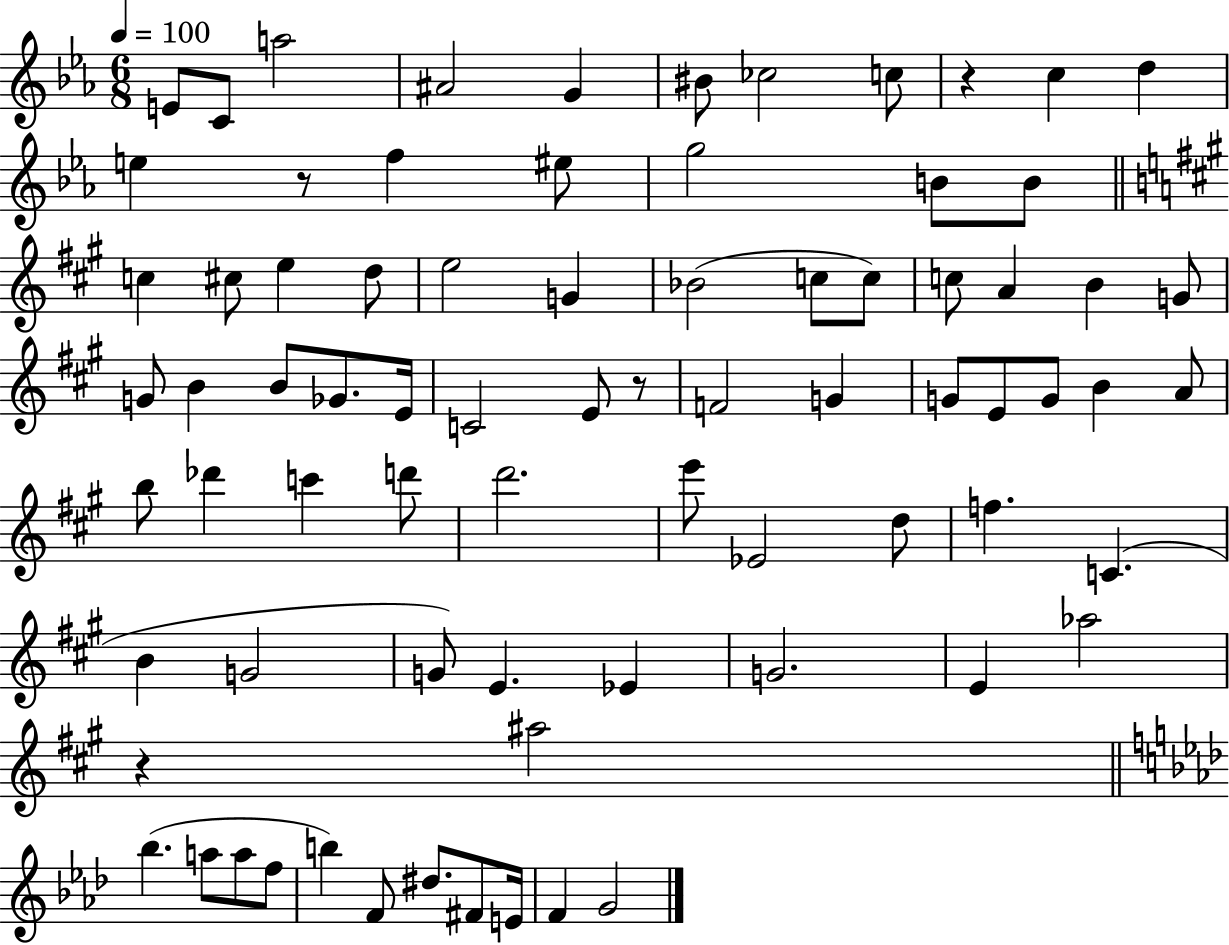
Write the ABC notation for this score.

X:1
T:
M:6/8
L:1/8
Q:1/4=100
K:Eb
=E C =a4 | ^A4 G2 | ^B _c4 =c | z2 c2 d2 |
=e2 z f2 ^e | g4 =B =B ||
K:A
=c2 ^c e2 d | e4 =G2 | (_B4 =c =c) | =c A2 B2 =G |
=G B2 B _G3/2 E/2 | =C4 E z | =F4 =G2 | =G E =G B2 A |
b _d'2 =c'2 =d' | d'6 | e' _E4 d | =f3 (=C3 |
B2 =G4 | =G) E3 _E2 | =G6 | E2 _a4 |
z2 ^a4 ||
K:Ab
(b3 =a =a f | =b2) F ^d3/2 ^F =E/2 | F2 G4 |]